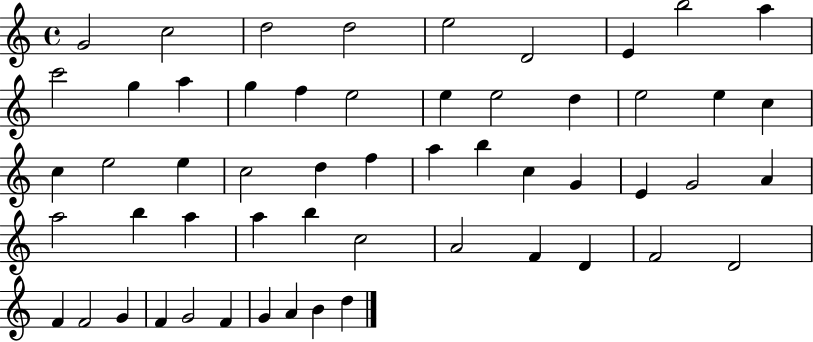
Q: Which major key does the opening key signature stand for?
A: C major